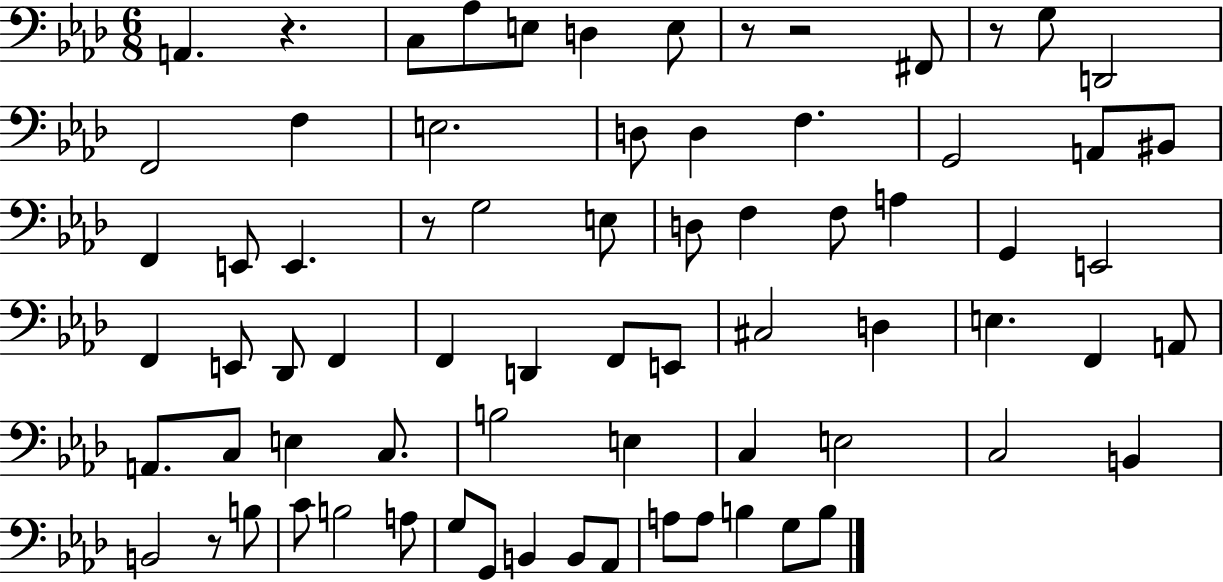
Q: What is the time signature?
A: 6/8